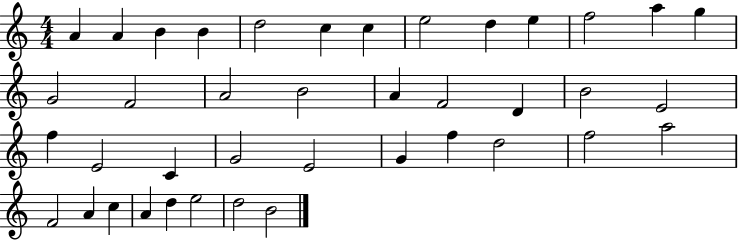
A4/q A4/q B4/q B4/q D5/h C5/q C5/q E5/h D5/q E5/q F5/h A5/q G5/q G4/h F4/h A4/h B4/h A4/q F4/h D4/q B4/h E4/h F5/q E4/h C4/q G4/h E4/h G4/q F5/q D5/h F5/h A5/h F4/h A4/q C5/q A4/q D5/q E5/h D5/h B4/h